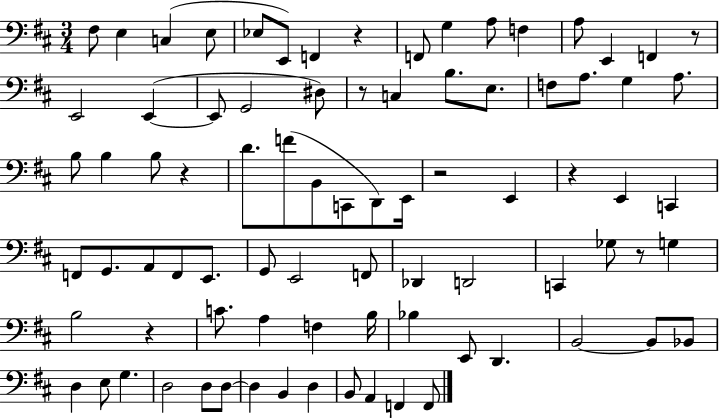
{
  \clef bass
  \numericTimeSignature
  \time 3/4
  \key d \major
  fis8 e4 c4( e8 | ees8 e,8) f,4 r4 | f,8 g4 a8 f4 | a8 e,4 f,4 r8 | \break e,2 e,4~( | e,8 g,2 dis8) | r8 c4 b8. e8. | f8 a8. g4 a8. | \break b8 b4 b8 r4 | d'8. f'8( b,8 c,8 d,8) e,16 | r2 e,4 | r4 e,4 c,4 | \break f,8 g,8. a,8 f,8 e,8. | g,8 e,2 f,8 | des,4 d,2 | c,4 ges8 r8 g4 | \break b2 r4 | c'8. a4 f4 b16 | bes4 e,8 d,4. | b,2~ b,8 bes,8 | \break d4 e8 g4. | d2 d8 d8~ | d4 b,4 d4 | b,8 a,4 f,4 f,8 | \break \bar "|."
}